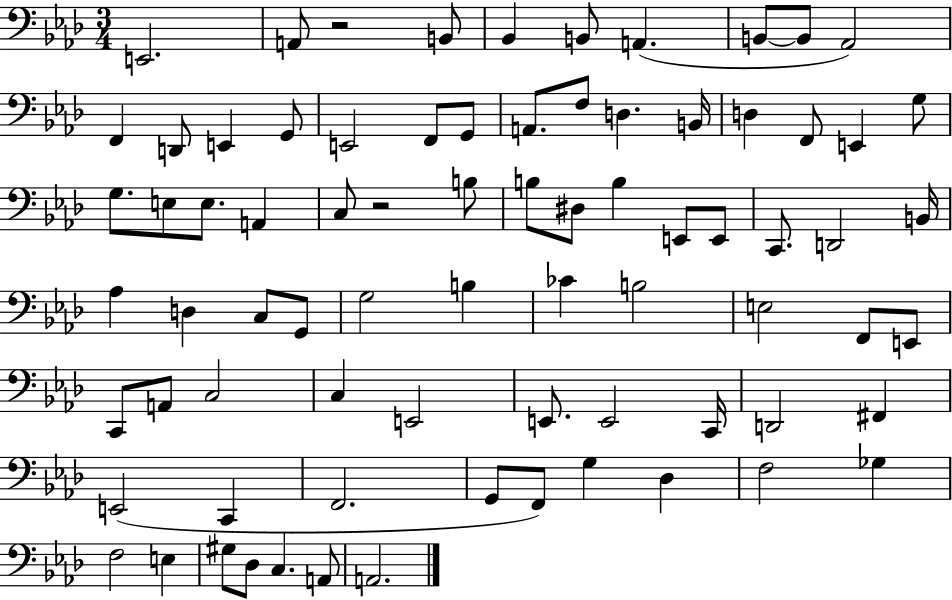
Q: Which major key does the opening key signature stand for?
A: Ab major